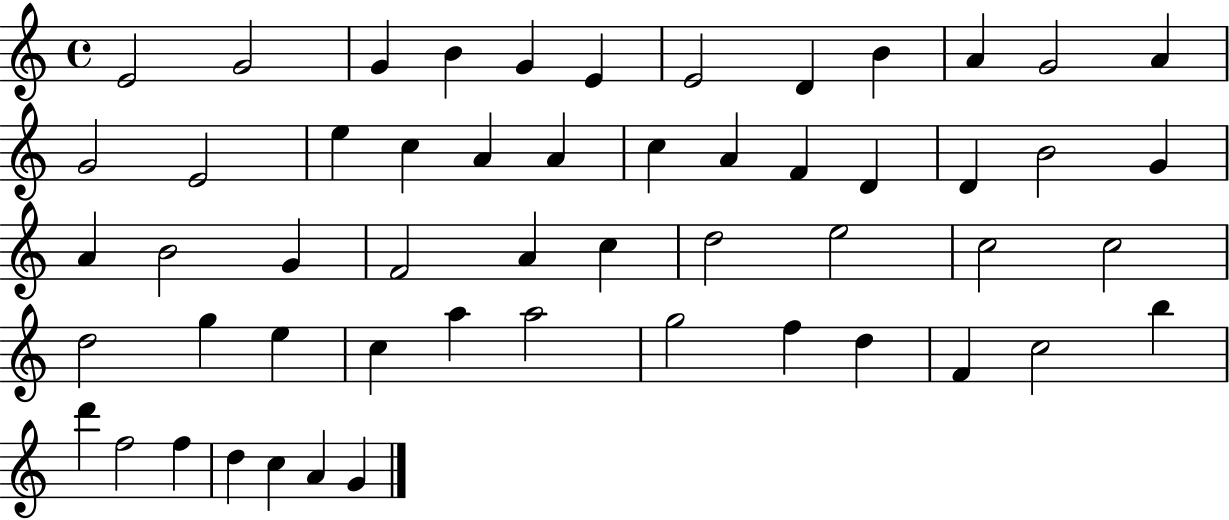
E4/h G4/h G4/q B4/q G4/q E4/q E4/h D4/q B4/q A4/q G4/h A4/q G4/h E4/h E5/q C5/q A4/q A4/q C5/q A4/q F4/q D4/q D4/q B4/h G4/q A4/q B4/h G4/q F4/h A4/q C5/q D5/h E5/h C5/h C5/h D5/h G5/q E5/q C5/q A5/q A5/h G5/h F5/q D5/q F4/q C5/h B5/q D6/q F5/h F5/q D5/q C5/q A4/q G4/q